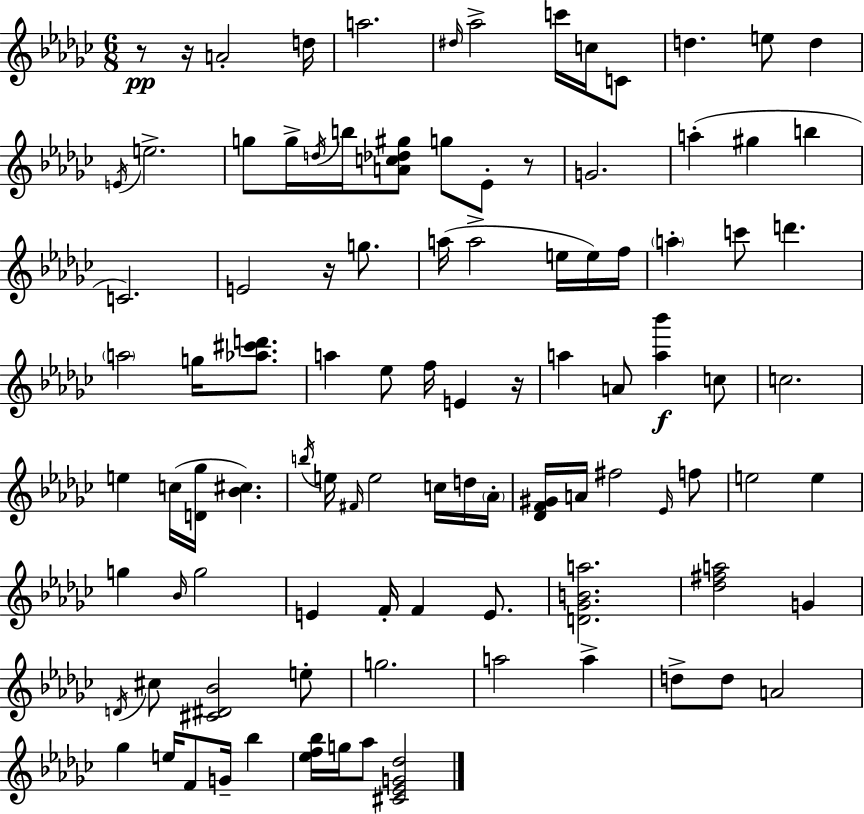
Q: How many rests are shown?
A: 5